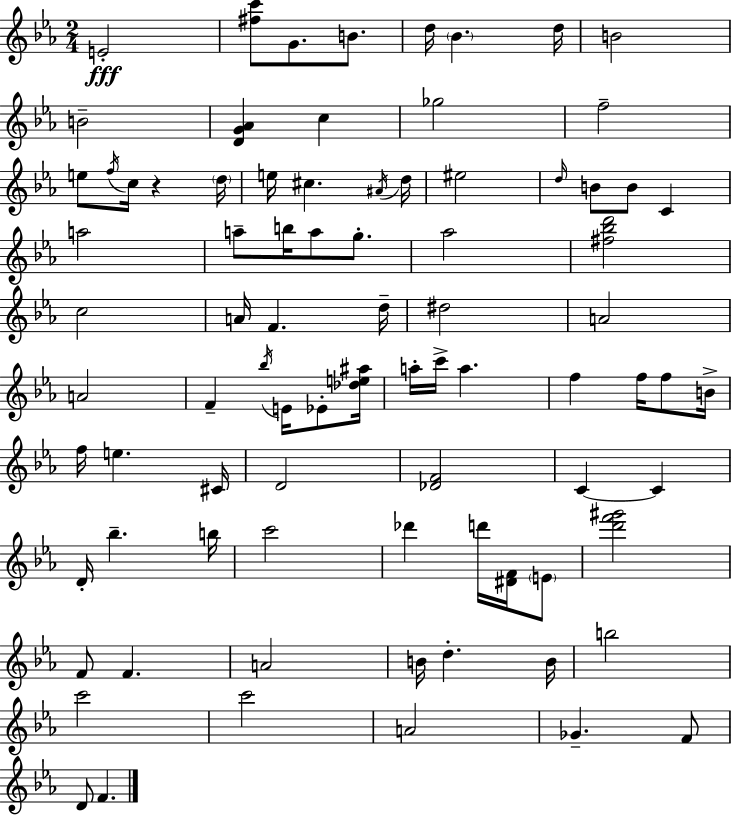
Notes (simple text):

E4/h [F#5,C6]/e G4/e. B4/e. D5/s Bb4/q. D5/s B4/h B4/h [D4,G4,Ab4]/q C5/q Gb5/h F5/h E5/e {F5/s} C5/s R/q D5/s E5/s C#5/q. {A#4/s} D5/s E#5/h {D5/s} B4/e B4/e C4/q A5/h A5/e B5/s A5/e G5/e. Ab5/h [F#5,Bb5,D6]/h C5/h A4/s F4/q. D5/s D#5/h A4/h A4/h F4/q {Bb5/s} E4/s Eb4/e [Db5,E5,A#5]/s A5/s C6/s A5/q. F5/q F5/s F5/e B4/s F5/s E5/q. C#4/s D4/h [Db4,F4]/h C4/q C4/q D4/s Bb5/q. B5/s C6/h Db6/q D6/s [D#4,F4]/s E4/e [D6,F6,G#6]/h F4/e F4/q. A4/h B4/s D5/q. B4/s B5/h C6/h C6/h A4/h Gb4/q. F4/e D4/e F4/q.